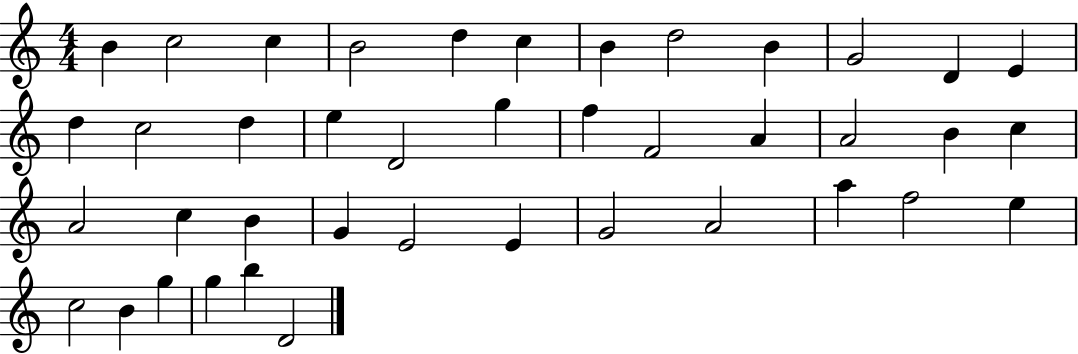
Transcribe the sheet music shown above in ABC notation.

X:1
T:
M:4/4
L:1/8
K:C
B2 c4 c2 | B4 d2 c2 | B2 d4 B2 | G4 D2 E2 |
d2 c4 d2 | e2 D4 g2 | f2 F4 A2 | A4 B2 c2 |
A4 c2 B2 | G2 E4 E2 | G4 A4 | a2 f4 e2 |
c4 B2 g2 | g2 b2 D4 |]